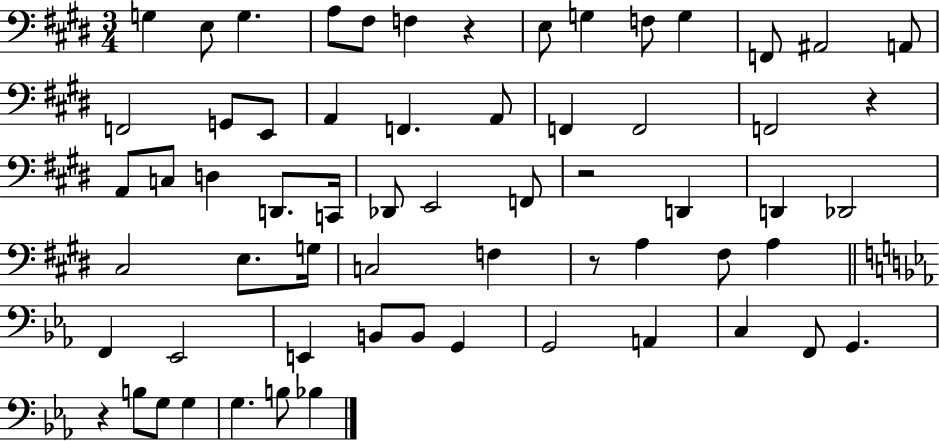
G3/q E3/e G3/q. A3/e F#3/e F3/q R/q E3/e G3/q F3/e G3/q F2/e A#2/h A2/e F2/h G2/e E2/e A2/q F2/q. A2/e F2/q F2/h F2/h R/q A2/e C3/e D3/q D2/e. C2/s Db2/e E2/h F2/e R/h D2/q D2/q Db2/h C#3/h E3/e. G3/s C3/h F3/q R/e A3/q F#3/e A3/q F2/q Eb2/h E2/q B2/e B2/e G2/q G2/h A2/q C3/q F2/e G2/q. R/q B3/e G3/e G3/q G3/q. B3/e Bb3/q